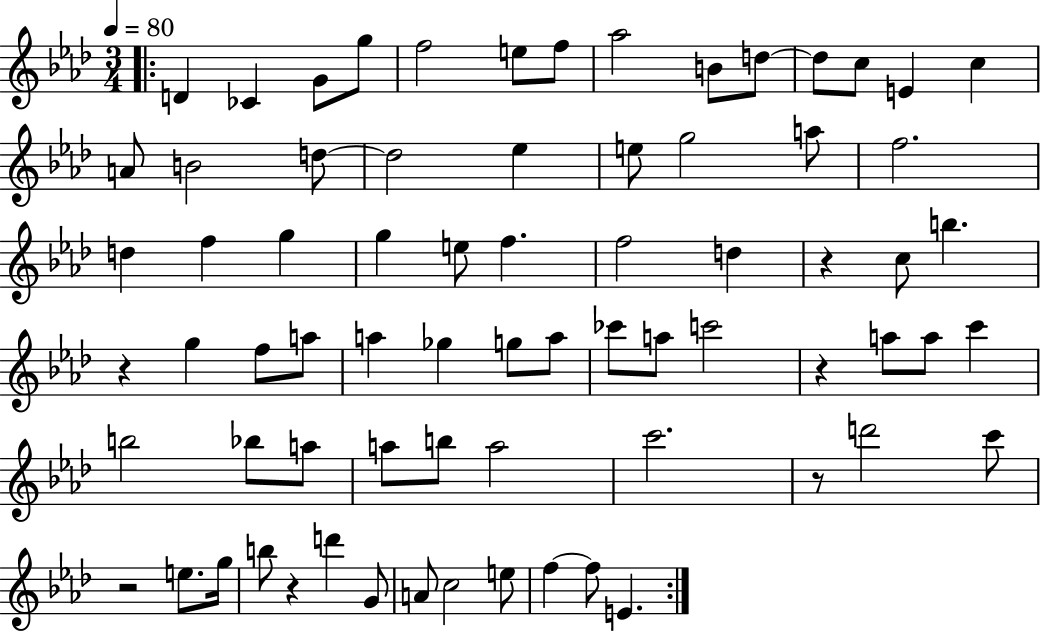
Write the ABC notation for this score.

X:1
T:
M:3/4
L:1/8
Q:1/4=80
K:Ab
|: =D2 _C2 G g | f4 =e f | a4 =B =d- | =d c =E2 c2 |
=A =B4 =d- | =d4 e2 | =e g4 =a | f6 |
=d2 f2 g2 | g2 =e f3 | f4 =d2 | z2 c =b3 |
z2 g2 f =a | =a2 _g2 =g =a | _c' =a =c'4 | z2 =a =a c'2 |
=b4 _b =a | =a =b =a4 | c'6 | z =d'4 c' |
z4 =e3/2 g/2 | =b z2 =d'2 G | =A c4 =e | f2- f =E3 :|